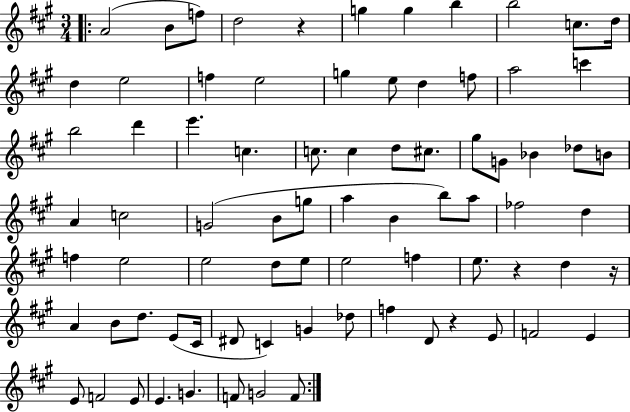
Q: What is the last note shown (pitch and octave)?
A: F4